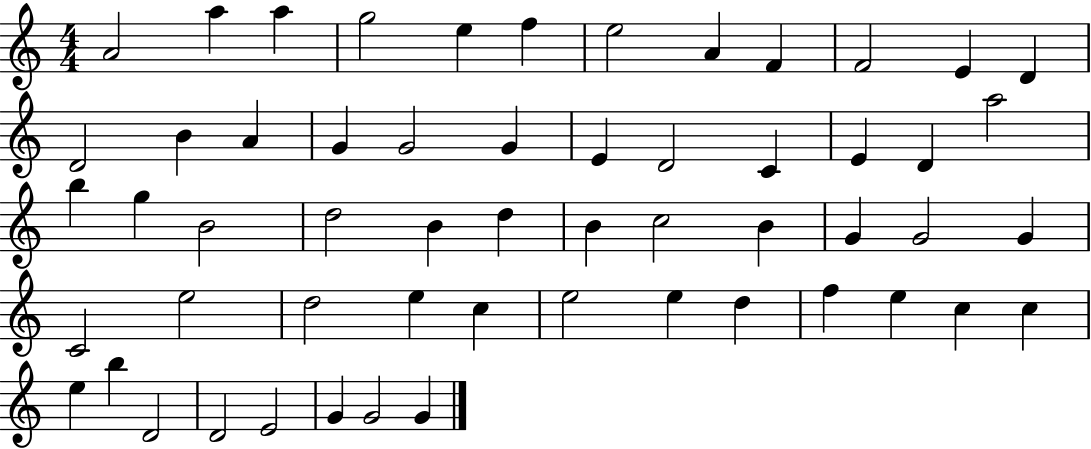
{
  \clef treble
  \numericTimeSignature
  \time 4/4
  \key c \major
  a'2 a''4 a''4 | g''2 e''4 f''4 | e''2 a'4 f'4 | f'2 e'4 d'4 | \break d'2 b'4 a'4 | g'4 g'2 g'4 | e'4 d'2 c'4 | e'4 d'4 a''2 | \break b''4 g''4 b'2 | d''2 b'4 d''4 | b'4 c''2 b'4 | g'4 g'2 g'4 | \break c'2 e''2 | d''2 e''4 c''4 | e''2 e''4 d''4 | f''4 e''4 c''4 c''4 | \break e''4 b''4 d'2 | d'2 e'2 | g'4 g'2 g'4 | \bar "|."
}